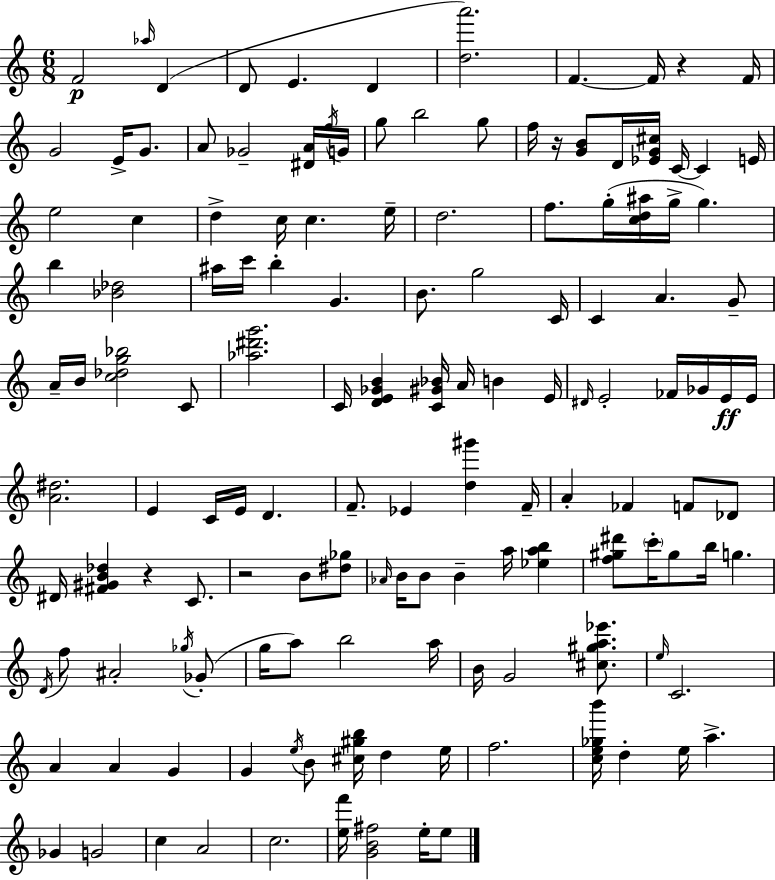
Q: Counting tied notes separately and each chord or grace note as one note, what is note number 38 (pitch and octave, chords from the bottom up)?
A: [C5,D5,A#5]